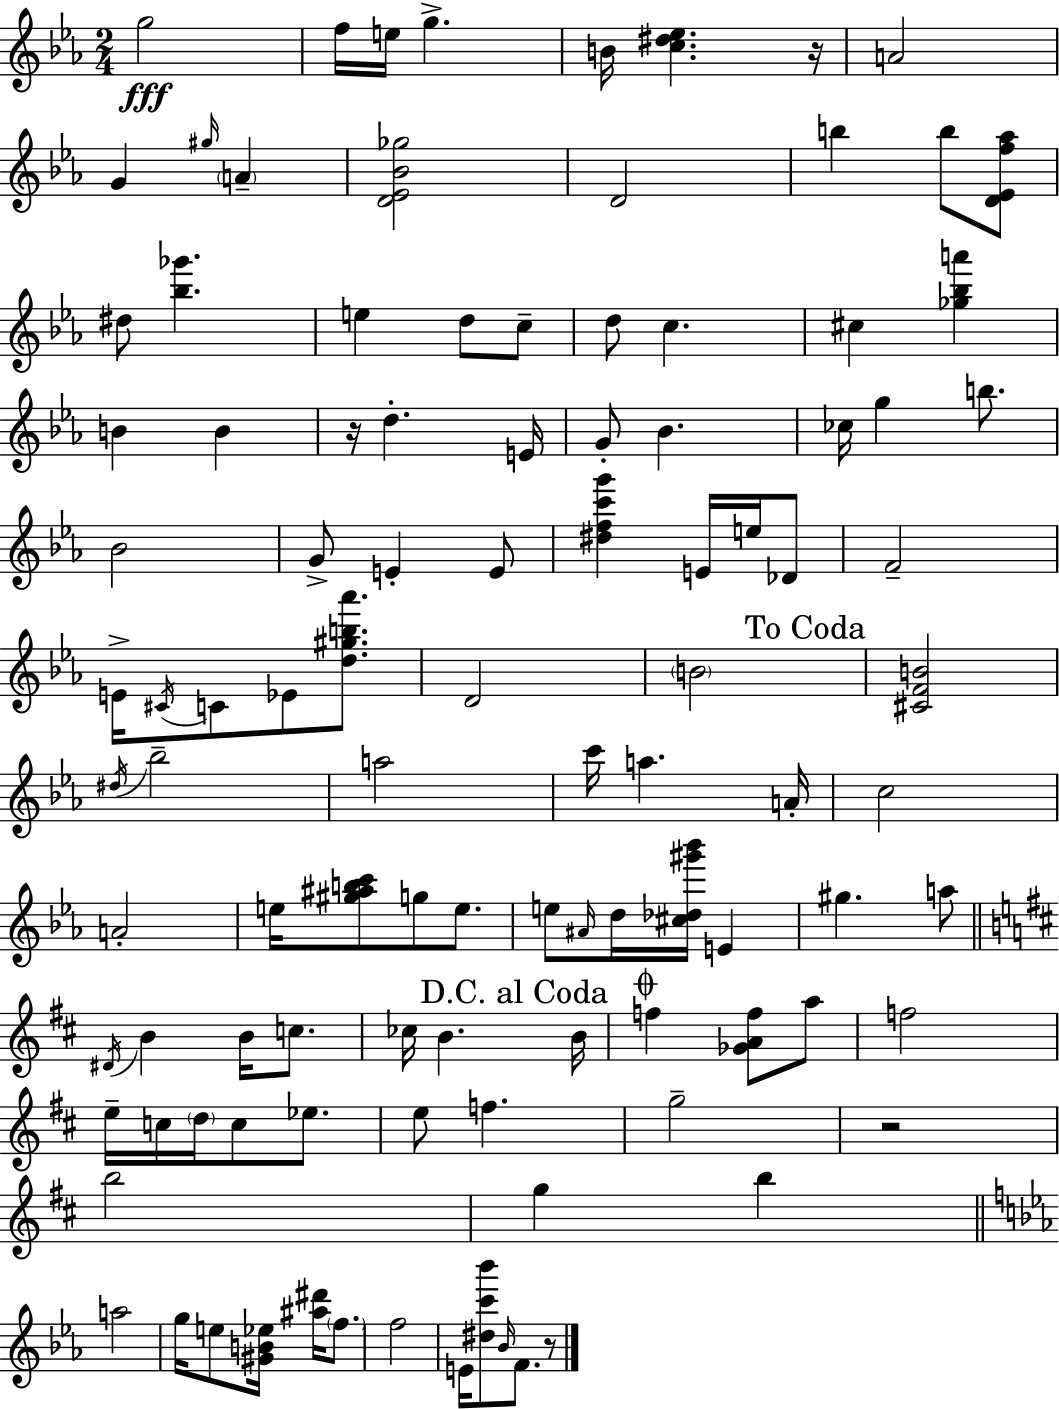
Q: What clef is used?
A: treble